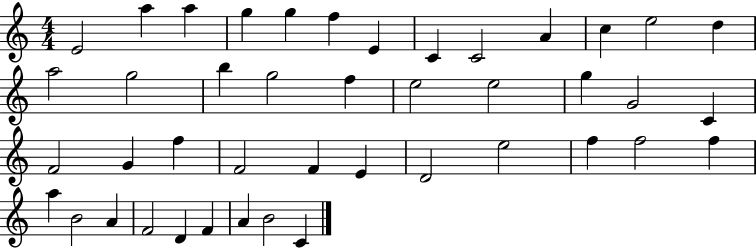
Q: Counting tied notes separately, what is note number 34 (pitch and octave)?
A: F5